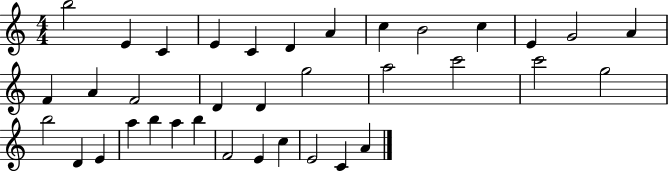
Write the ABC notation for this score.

X:1
T:
M:4/4
L:1/8
K:C
b4 E2 C2 | E2 C2 D2 A2 | c2 B4 c2 | E2 G4 A2 |
F2 A2 F4 | D2 D2 g4 | a4 c'4 | c'4 g4 |
b4 D2 E2 | a2 b2 a2 b2 | F4 E2 c2 | E4 C2 A2 |]